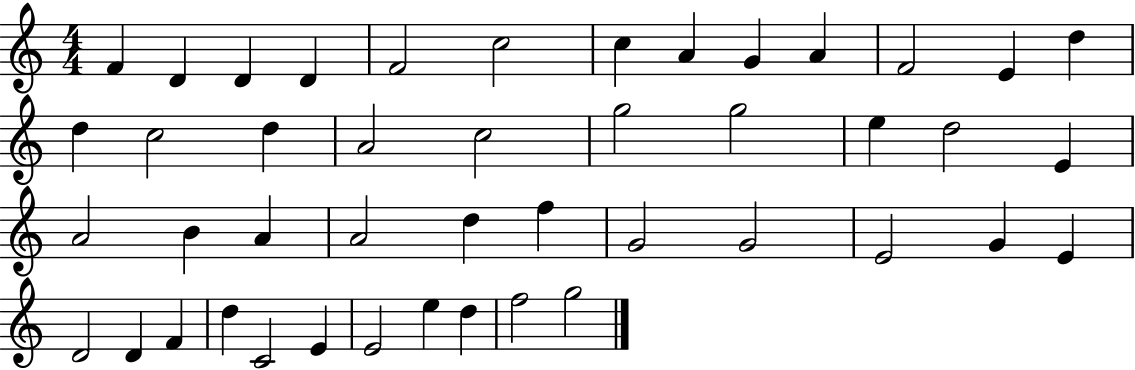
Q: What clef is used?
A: treble